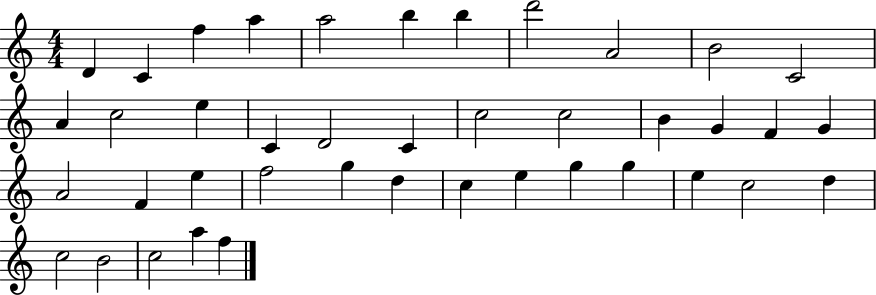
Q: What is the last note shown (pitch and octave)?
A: F5